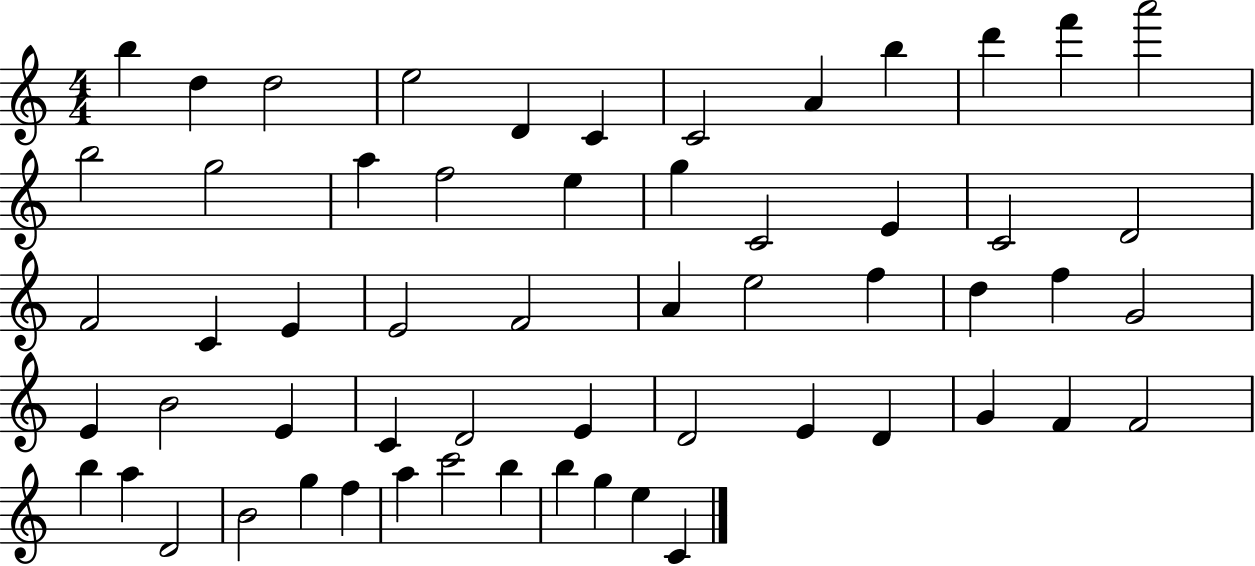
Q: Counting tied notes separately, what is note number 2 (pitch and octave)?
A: D5